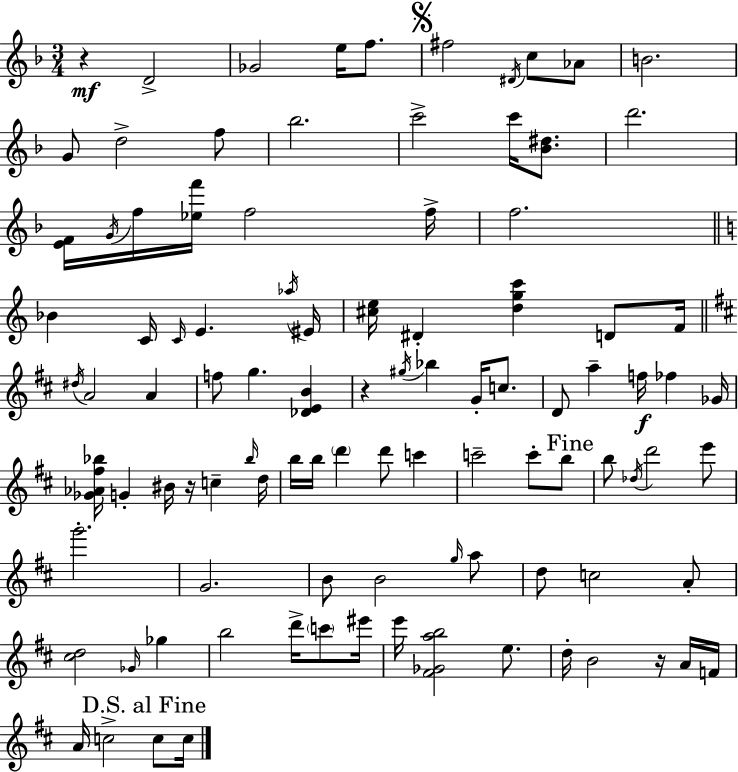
R/q D4/h Gb4/h E5/s F5/e. F#5/h {D#4/s} C5/e Ab4/e B4/h. G4/e D5/h F5/e Bb5/h. C6/h C6/s [Bb4,D#5]/e. D6/h. [E4,F4]/s {G4/s} F5/s [Eb5,F6]/s F5/h F5/s F5/h. Bb4/q C4/s {C4/s} E4/q. {Ab5/s} E#4/s [C#5,E5]/s D#4/q [D5,G5,C6]/q D4/e F4/s {D#5/s} A4/h A4/q F5/e G5/q. [Db4,E4,B4]/q R/q {G#5/s} Bb5/q G4/s C5/e. D4/e A5/q F5/s Fb5/q Gb4/s [Gb4,Ab4,F#5,Bb5]/s G4/q B#4/s R/s C5/q {Bb5/s} D5/s B5/s B5/s D6/q D6/e C6/q C6/h C6/e B5/e B5/e {Db5/s} D6/h E6/e G6/h. G4/h. B4/e B4/h {G5/s} A5/e D5/e C5/h A4/e [C#5,D5]/h {Gb4/s} Gb5/q B5/h D6/s C6/e E#6/s E6/s [F#4,Gb4,A5,B5]/h E5/e. D5/s B4/h R/s A4/s F4/s A4/s C5/h C5/e C5/s